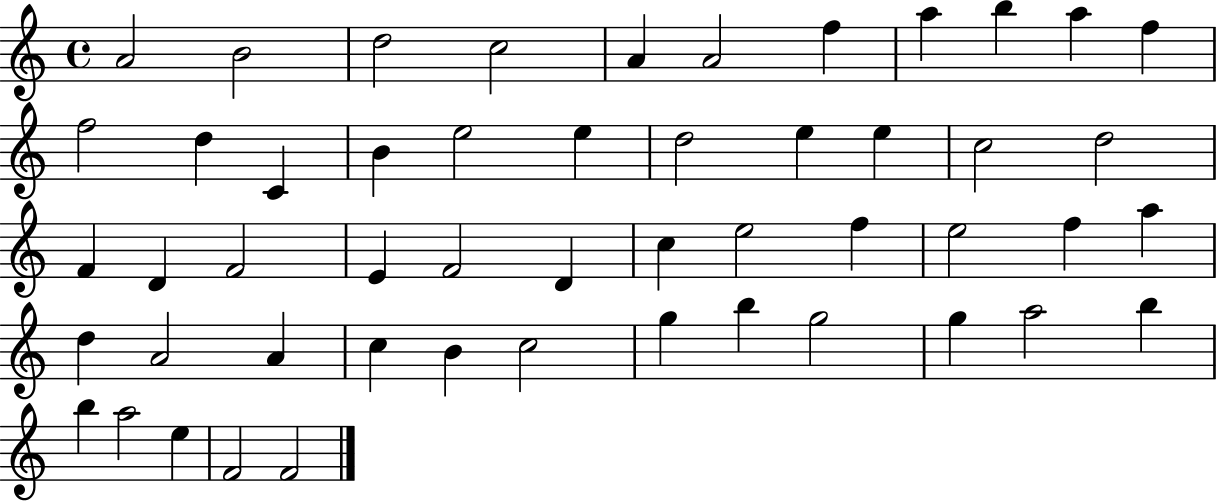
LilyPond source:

{
  \clef treble
  \time 4/4
  \defaultTimeSignature
  \key c \major
  a'2 b'2 | d''2 c''2 | a'4 a'2 f''4 | a''4 b''4 a''4 f''4 | \break f''2 d''4 c'4 | b'4 e''2 e''4 | d''2 e''4 e''4 | c''2 d''2 | \break f'4 d'4 f'2 | e'4 f'2 d'4 | c''4 e''2 f''4 | e''2 f''4 a''4 | \break d''4 a'2 a'4 | c''4 b'4 c''2 | g''4 b''4 g''2 | g''4 a''2 b''4 | \break b''4 a''2 e''4 | f'2 f'2 | \bar "|."
}